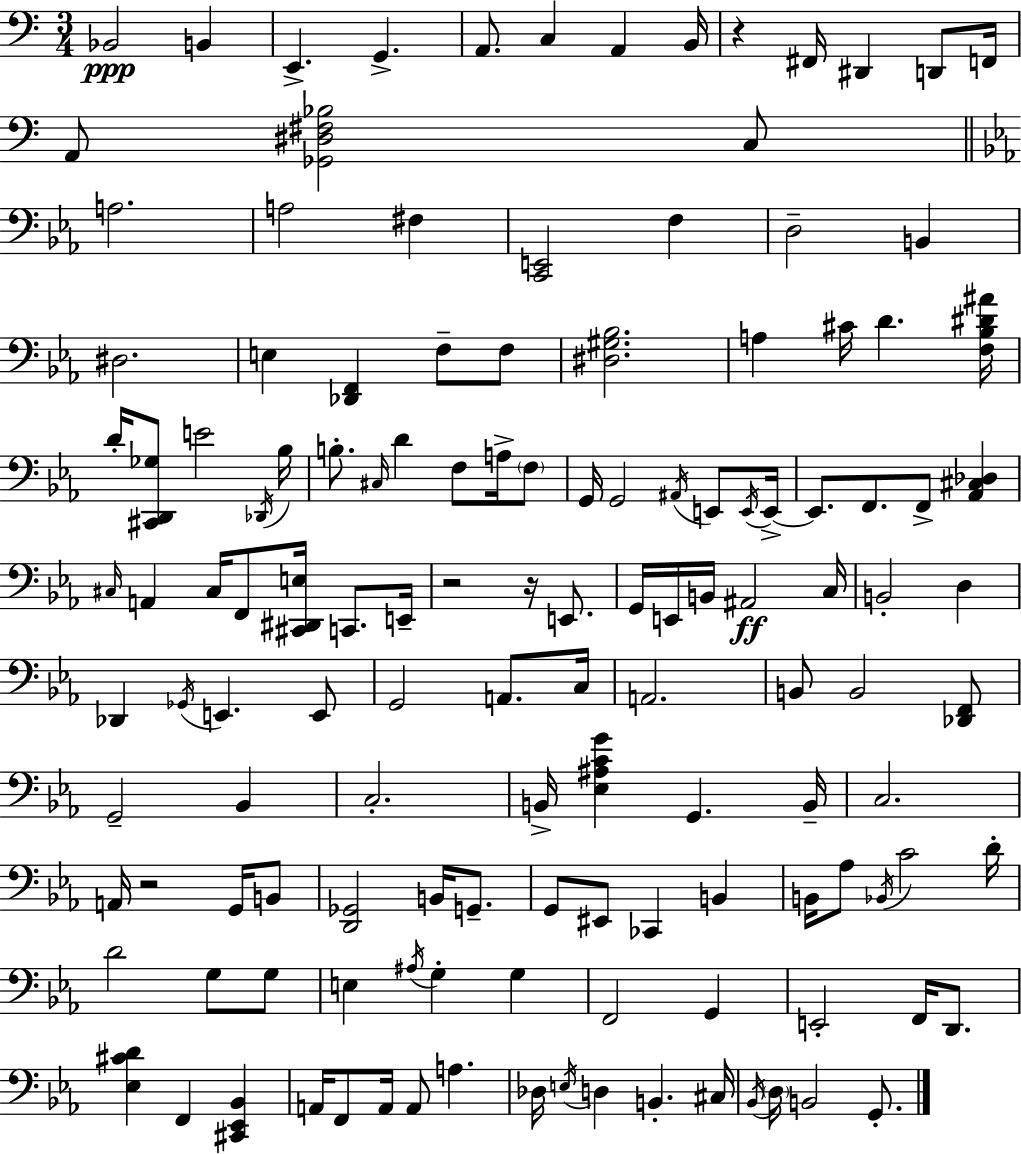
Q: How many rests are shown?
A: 4